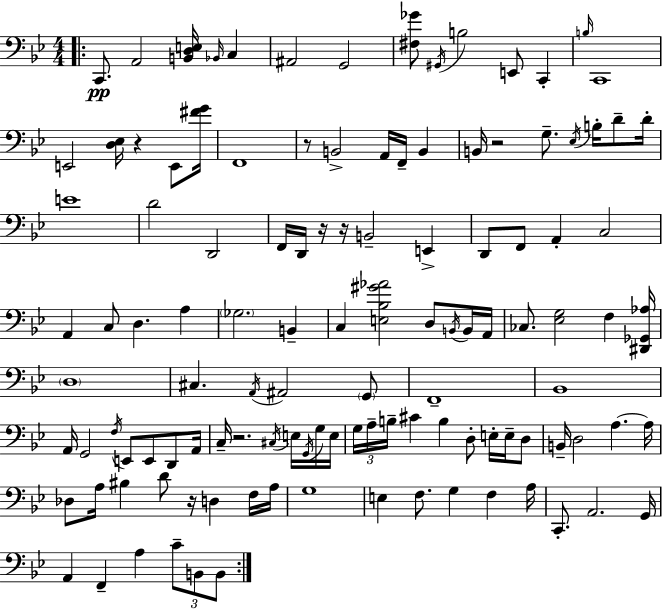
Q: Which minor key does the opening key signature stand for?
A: G minor